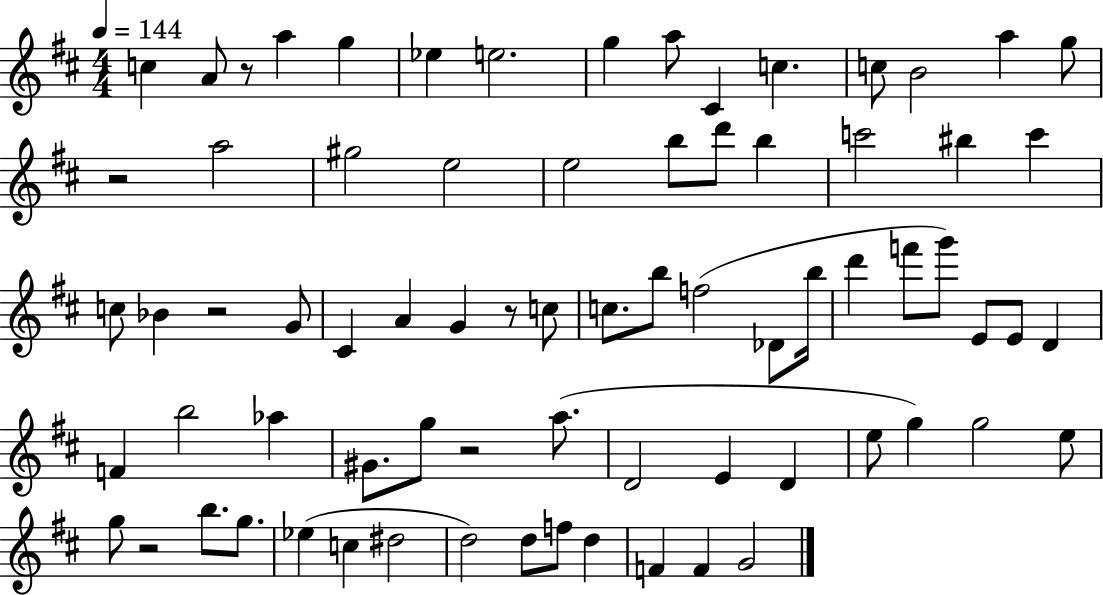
C5/q A4/e R/e A5/q G5/q Eb5/q E5/h. G5/q A5/e C#4/q C5/q. C5/e B4/h A5/q G5/e R/h A5/h G#5/h E5/h E5/h B5/e D6/e B5/q C6/h B#5/q C6/q C5/e Bb4/q R/h G4/e C#4/q A4/q G4/q R/e C5/e C5/e. B5/e F5/h Db4/e B5/s D6/q F6/e G6/e E4/e E4/e D4/q F4/q B5/h Ab5/q G#4/e. G5/e R/h A5/e. D4/h E4/q D4/q E5/e G5/q G5/h E5/e G5/e R/h B5/e. G5/e. Eb5/q C5/q D#5/h D5/h D5/e F5/e D5/q F4/q F4/q G4/h